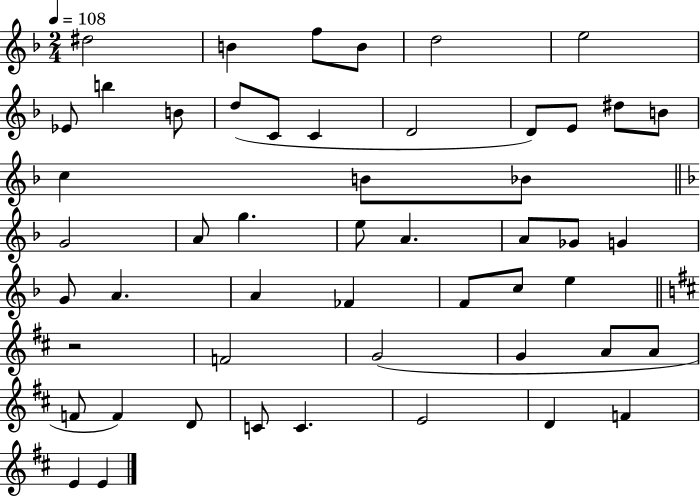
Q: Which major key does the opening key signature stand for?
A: F major